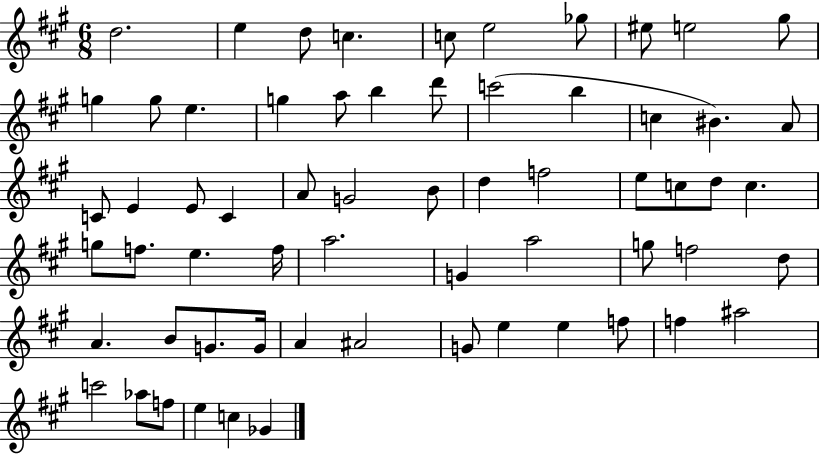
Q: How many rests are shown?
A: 0